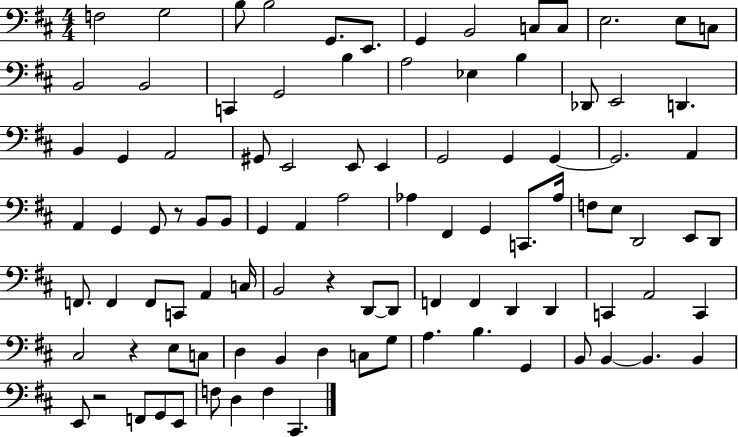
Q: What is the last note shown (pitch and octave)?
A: C#2